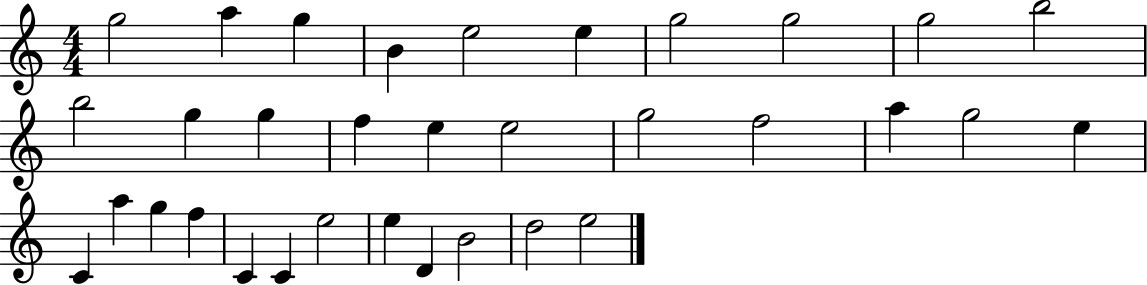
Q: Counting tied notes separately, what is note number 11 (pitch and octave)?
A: B5